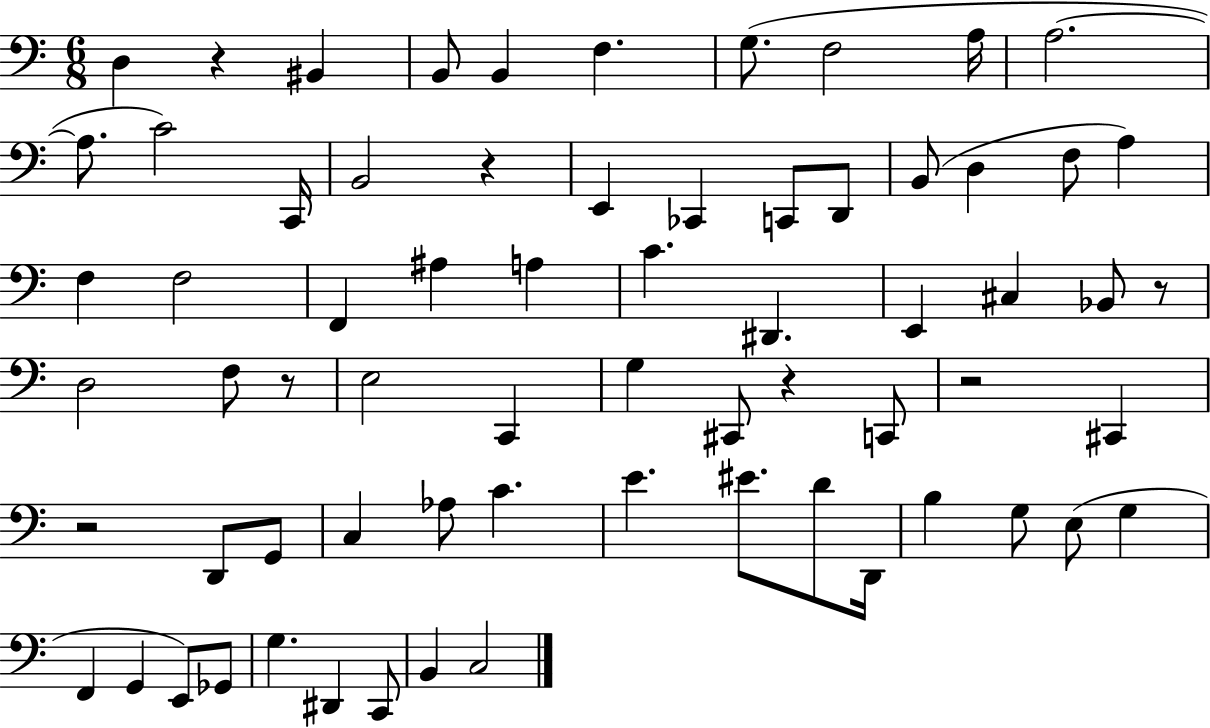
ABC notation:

X:1
T:
M:6/8
L:1/8
K:C clef=bass
D,2 z2 ^B,,2 | B,, B,,2 F,3 | (G,3/2 F,4 A,/2 | A,6- |
A,3/2 C4) C,,/2 | B,,4 z2 | E,,2 _C,,2 =C,, D,, | (B,, D,2 F, A,2) |
F,2 F,4 | F,,2 ^A,2 =A,2 | C3 ^D,,3 | E,,2 ^C,2 _B,, z |
D,4 F, z | E,4 C,,2 | G,2 ^C,, z2 =C,, | z4 ^C,,2 |
z4 D,, G,, | C,2 _A, C3 | E3 ^E3/2 D D,,/2 | B,2 G, (E, G,2 |
F,,2 G,,2 E,,) _G,, | G,3 ^D,,2 C,, | B,,2 C,4 |]